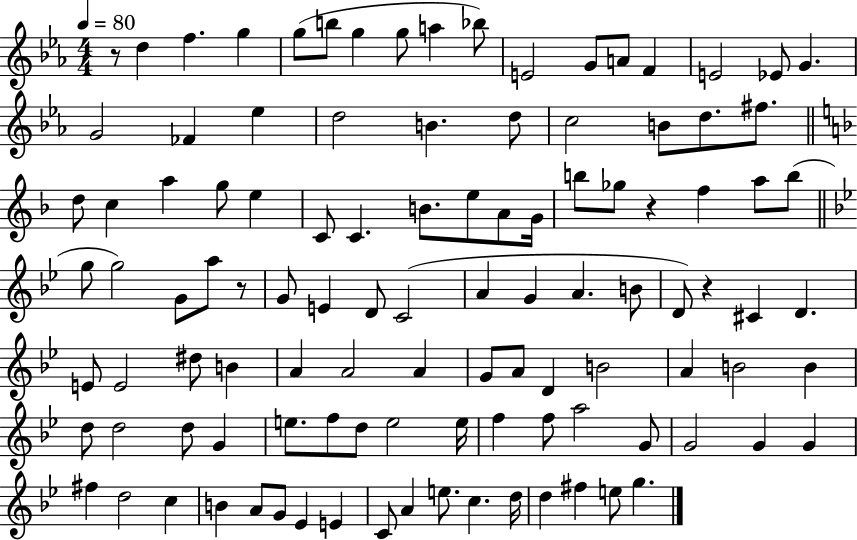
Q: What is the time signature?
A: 4/4